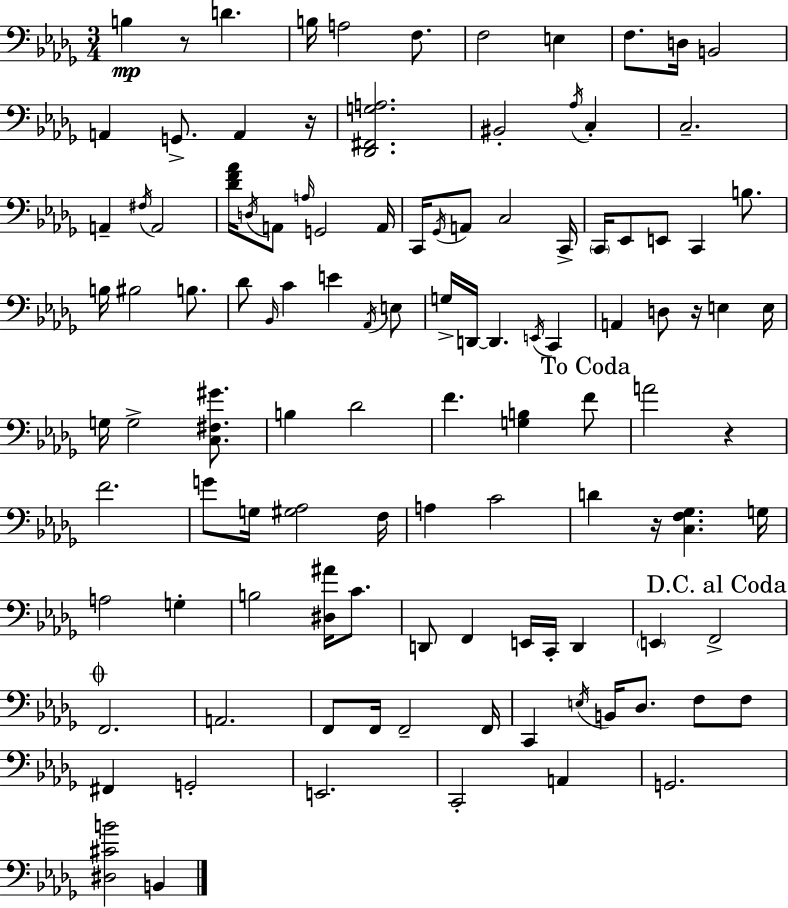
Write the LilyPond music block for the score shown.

{
  \clef bass
  \numericTimeSignature
  \time 3/4
  \key bes \minor
  b4\mp r8 d'4. | b16 a2 f8. | f2 e4 | f8. d16 b,2 | \break a,4 g,8.-> a,4 r16 | <des, fis, g a>2. | bis,2-. \acciaccatura { aes16 } c4-. | c2.-- | \break a,4-- \acciaccatura { fis16 } a,2 | <des' f' aes'>16 \acciaccatura { d16 } a,8 \grace { a16 } g,2 a,16 | c,16 \acciaccatura { ges,16 } a,8 c2 c,16-> | \parenthesize c,16 ees,8 e,8 c,4 b8. | \break b16 bis2 b8. | des'8 \grace { bes,16 } c'4 e'4 \acciaccatura { aes,16 } e8 | g16-> d,16~ d,4. \acciaccatura { e,16 } c,4 | a,4 d8 r16 e4 e16 | \break g16 g2-> <c fis gis'>8. | b4 des'2 | f'4. <g b>4 f'8 | \once \override Score.RehearsalMark.break-visibility = #begin-of-line-invisible \once \override Score.RehearsalMark.self-alignment-X = #RIGHT \mark "To Coda" a'2 r4 | \break f'2. | g'8 g16 <gis aes>2 f16 | a4 c'2 | d'4 r16 <c f ges>4. g16 | \break a2 g4-. | b2 <dis ais'>16 c'8. | d,8 f,4 e,16 c,16-. d,4 | \parenthesize e,4 f,2-> | \break \once \override Score.RehearsalMark.break-visibility = #begin-of-line-invisible \once \override Score.RehearsalMark.self-alignment-X = #RIGHT \mark "D.C. al Coda" <>^\markup { \musicglyph "scripts.coda" } f,2. | a,2. | f,8 f,16 f,2-- f,16 | c,4 \acciaccatura { e16 } b,16 des8. f8 f8 | \break fis,4 g,2-. | e,2. | c,2-. a,4 | g,2. | \break <dis cis' b'>2 b,4 | \bar "|."
}